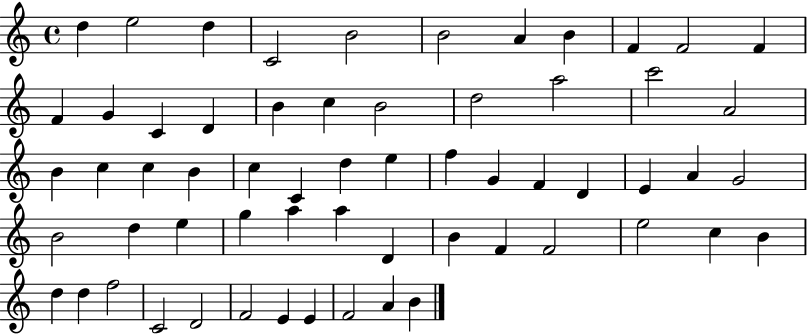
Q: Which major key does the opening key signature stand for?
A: C major